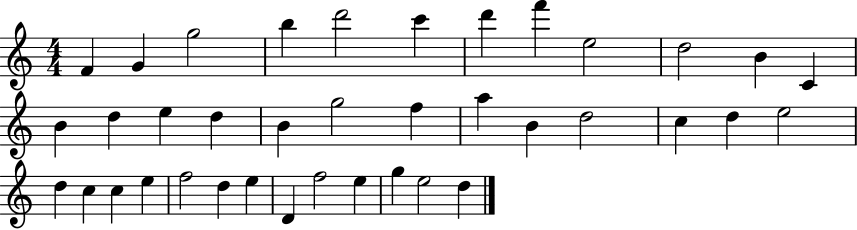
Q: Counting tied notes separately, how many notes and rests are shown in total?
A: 38